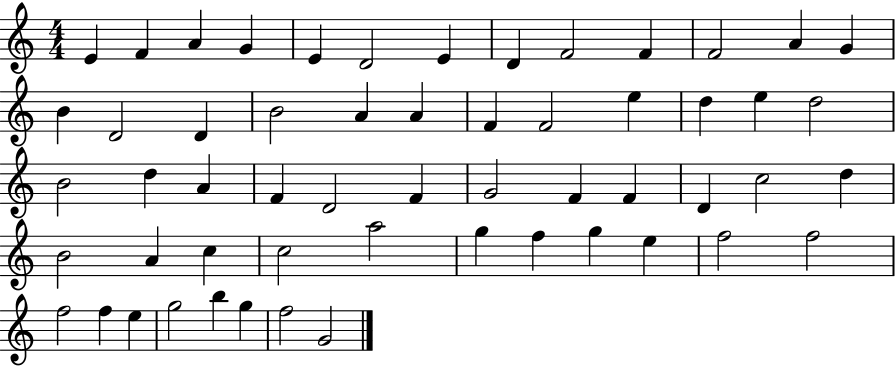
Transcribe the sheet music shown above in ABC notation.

X:1
T:
M:4/4
L:1/8
K:C
E2 F2 A2 G2 | E2 D4 E2 | D2 F4 F2 | F4 A2 G2 |
B2 D4 D2 | B4 A2 A2 | F2 F4 e2 | d2 e2 d4 |
B4 d2 A2 | F2 D4 F2 | G4 F2 F2 | D2 c4 d2 |
B4 A2 c2 | c4 a4 | g2 f2 g2 e2 | f4 f4 |
f4 f2 e2 | g4 b2 g2 | f4 G4 |]